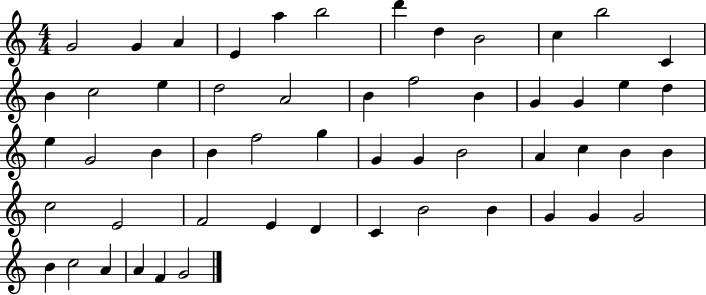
X:1
T:
M:4/4
L:1/8
K:C
G4 G2 A2 | E2 a2 b4 | d'2 d2 B4 | c2 b4 C2 |
B2 c4 e2 | d4 A4 | B2 f4 B2 | G2 G2 e2 d2 |
e2 G4 B2 | B2 f4 g2 | G2 G2 B4 | A2 c2 B2 B2 |
c4 E4 | F4 E2 D2 | C2 B4 B2 | G2 G2 G4 |
B2 c4 A2 | A2 F2 G4 |]